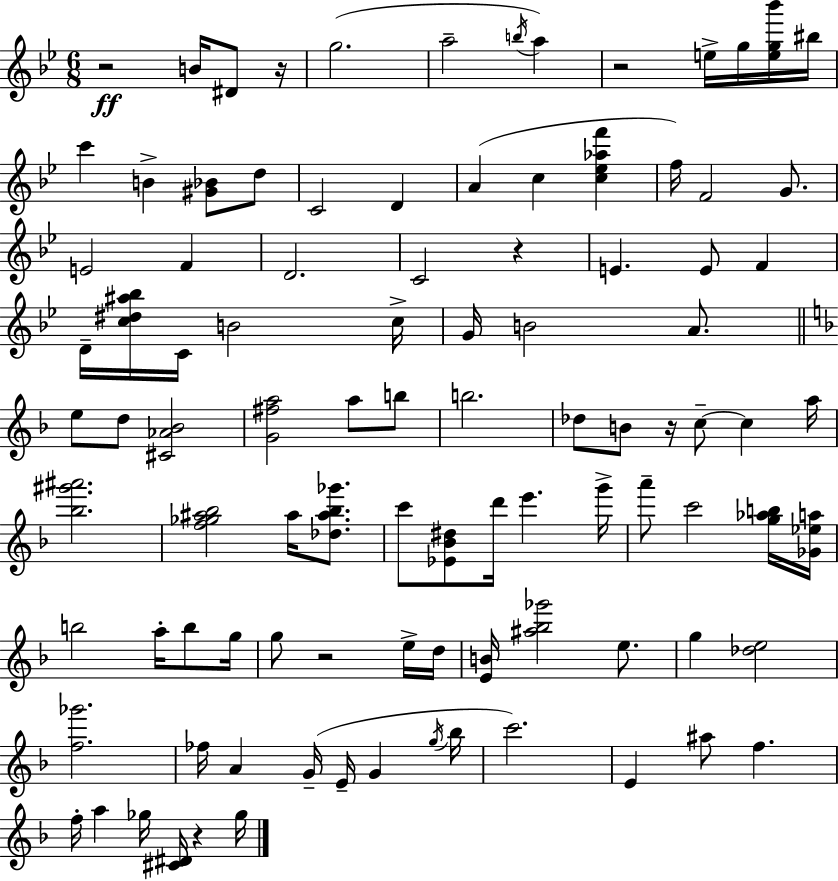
{
  \clef treble
  \numericTimeSignature
  \time 6/8
  \key g \minor
  r2\ff b'16 dis'8 r16 | g''2.( | a''2-- \acciaccatura { b''16 }) a''4 | r2 e''16-> g''16 <e'' g'' bes'''>16 bis''16 | \break c'''4 b'4-> <gis' bes'>8 d''8 | c'2 d'4 | a'4( c''4 <c'' ees'' aes'' f'''>4 | f''16) f'2 g'8. | \break e'2 f'4 | d'2. | c'2 r4 | e'4. e'8 f'4 | \break d'16-- <c'' dis'' ais'' bes''>16 c'16 b'2 c''16-> | g'16 b'2 a'8. | \bar "||" \break \key f \major e''8 d''8 <cis' aes' bes'>2 | <g' fis'' a''>2 a''8 b''8 | b''2. | des''8 b'8 r16 c''8--~ c''4 a''16 | \break <bes'' gis''' ais'''>2. | <f'' ges'' ais'' bes''>2 ais''16 <des'' ais'' bes'' ges'''>8. | c'''8 <ees' bes' dis''>8 d'''16 e'''4. g'''16-> | a'''8-- c'''2 <g'' aes'' b''>16 <ges' ees'' a''>16 | \break b''2 a''16-. b''8 g''16 | g''8 r2 e''16-> d''16 | <e' b'>16 <ais'' bes'' ges'''>2 e''8. | g''4 <des'' e''>2 | \break <f'' ges'''>2. | fes''16 a'4 g'16--( e'16-- g'4 \acciaccatura { g''16 } bes''16 | c'''2.) | e'4 ais''8 f''4. | \break f''16-. a''4 ges''16 <cis' dis'>16 r4 ges''16 | \bar "|."
}